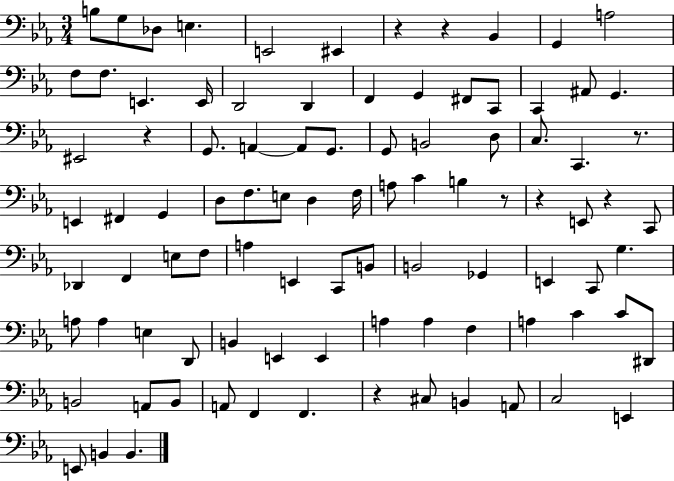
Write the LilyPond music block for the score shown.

{
  \clef bass
  \numericTimeSignature
  \time 3/4
  \key ees \major
  b8 g8 des8 e4. | e,2 eis,4 | r4 r4 bes,4 | g,4 a2 | \break f8 f8. e,4. e,16 | d,2 d,4 | f,4 g,4 fis,8 c,8 | c,4 ais,8 g,4. | \break eis,2 r4 | g,8. a,4~ a,8 g,8. | g,8 b,2 d8 | c8. c,4. r8. | \break e,4 fis,4 g,4 | d8 f8. e8 d4 f16 | a8 c'4 b4 r8 | r4 e,8 r4 c,8 | \break des,4 f,4 e8 f8 | a4 e,4 c,8 b,8 | b,2 ges,4 | e,4 c,8 g4. | \break a8 a4 e4 d,8 | b,4 e,4 e,4 | a4 a4 f4 | a4 c'4 c'8 dis,8 | \break b,2 a,8 b,8 | a,8 f,4 f,4. | r4 cis8 b,4 a,8 | c2 e,4 | \break e,8 b,4 b,4. | \bar "|."
}